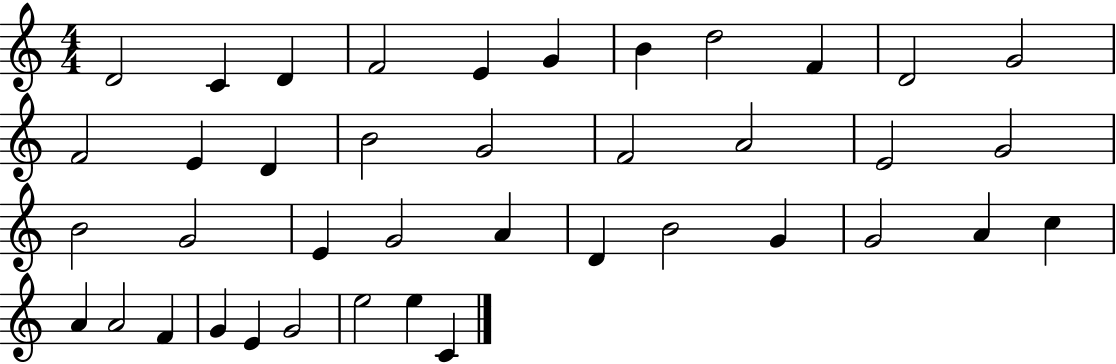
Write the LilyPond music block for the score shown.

{
  \clef treble
  \numericTimeSignature
  \time 4/4
  \key c \major
  d'2 c'4 d'4 | f'2 e'4 g'4 | b'4 d''2 f'4 | d'2 g'2 | \break f'2 e'4 d'4 | b'2 g'2 | f'2 a'2 | e'2 g'2 | \break b'2 g'2 | e'4 g'2 a'4 | d'4 b'2 g'4 | g'2 a'4 c''4 | \break a'4 a'2 f'4 | g'4 e'4 g'2 | e''2 e''4 c'4 | \bar "|."
}